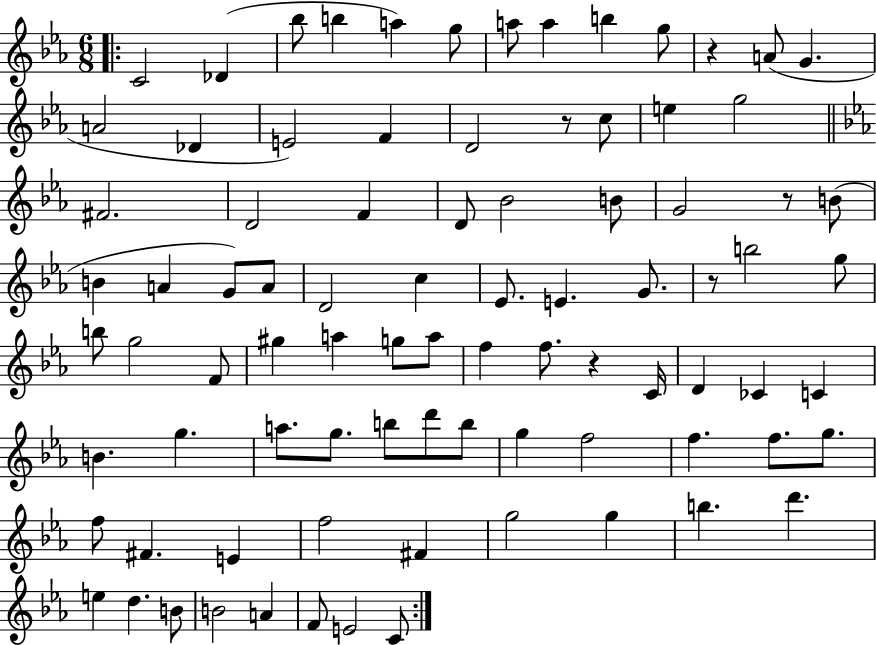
{
  \clef treble
  \numericTimeSignature
  \time 6/8
  \key ees \major
  \repeat volta 2 { \bar ".|:" c'2 des'4( | bes''8 b''4 a''4) g''8 | a''8 a''4 b''4 g''8 | r4 a'8( g'4. | \break a'2 des'4 | e'2) f'4 | d'2 r8 c''8 | e''4 g''2 | \break \bar "||" \break \key c \minor fis'2. | d'2 f'4 | d'8 bes'2 b'8 | g'2 r8 b'8( | \break b'4 a'4 g'8) a'8 | d'2 c''4 | ees'8. e'4. g'8. | r8 b''2 g''8 | \break b''8 g''2 f'8 | gis''4 a''4 g''8 a''8 | f''4 f''8. r4 c'16 | d'4 ces'4 c'4 | \break b'4. g''4. | a''8. g''8. b''8 d'''8 b''8 | g''4 f''2 | f''4. f''8. g''8. | \break f''8 fis'4. e'4 | f''2 fis'4 | g''2 g''4 | b''4. d'''4. | \break e''4 d''4. b'8 | b'2 a'4 | f'8 e'2 c'8 | }
}